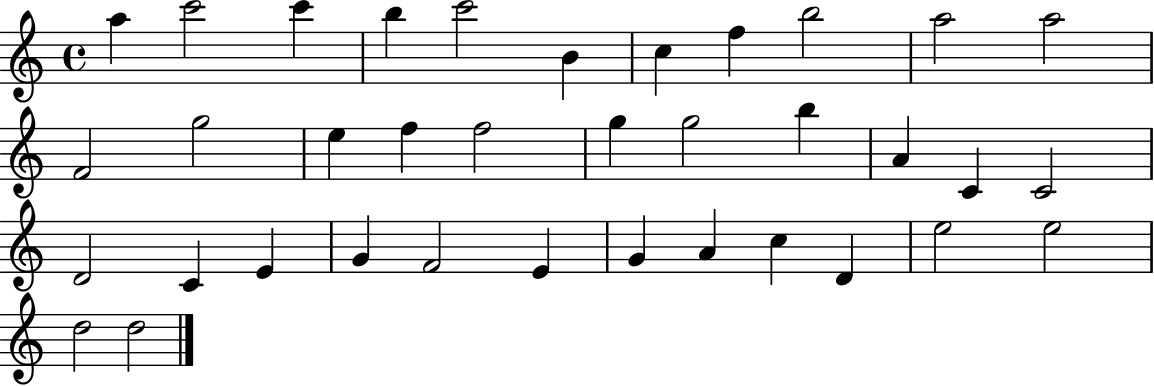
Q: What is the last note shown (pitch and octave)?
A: D5